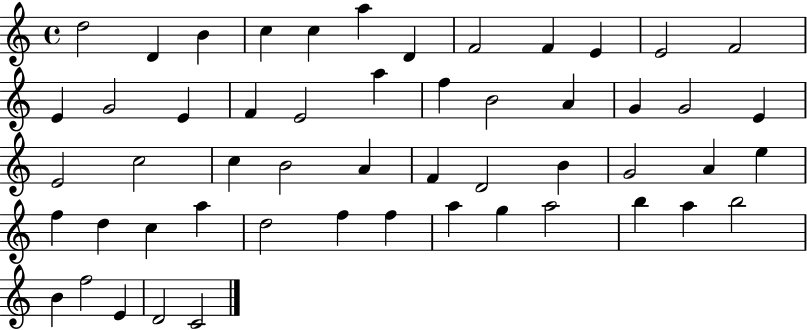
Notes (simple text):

D5/h D4/q B4/q C5/q C5/q A5/q D4/q F4/h F4/q E4/q E4/h F4/h E4/q G4/h E4/q F4/q E4/h A5/q F5/q B4/h A4/q G4/q G4/h E4/q E4/h C5/h C5/q B4/h A4/q F4/q D4/h B4/q G4/h A4/q E5/q F5/q D5/q C5/q A5/q D5/h F5/q F5/q A5/q G5/q A5/h B5/q A5/q B5/h B4/q F5/h E4/q D4/h C4/h